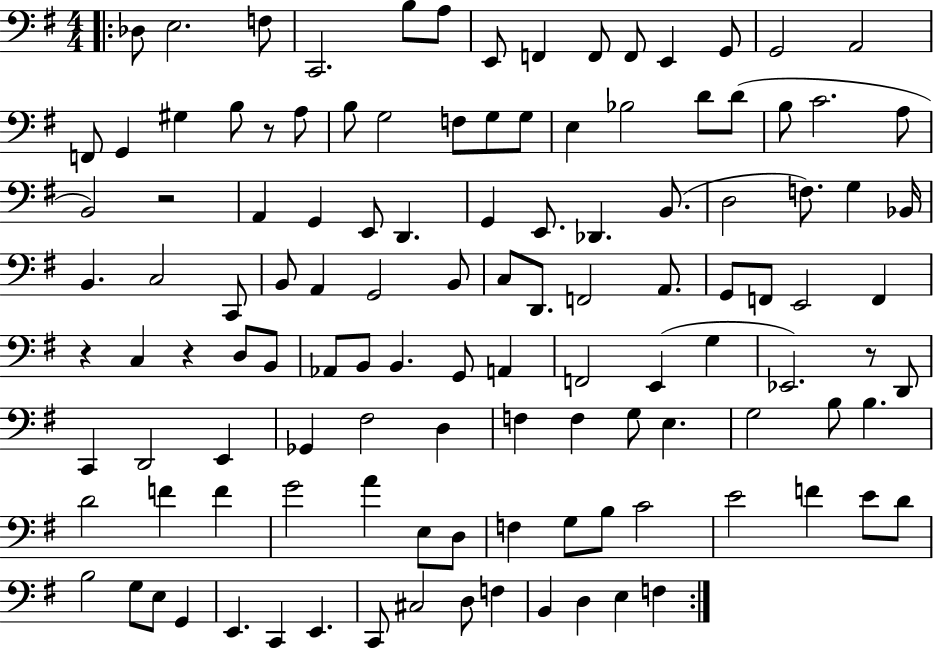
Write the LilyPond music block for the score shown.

{
  \clef bass
  \numericTimeSignature
  \time 4/4
  \key g \major
  \repeat volta 2 { \bar ".|:" des8 e2. f8 | c,2. b8 a8 | e,8 f,4 f,8 f,8 e,4 g,8 | g,2 a,2 | \break f,8 g,4 gis4 b8 r8 a8 | b8 g2 f8 g8 g8 | e4 bes2 d'8 d'8( | b8 c'2. a8 | \break b,2) r2 | a,4 g,4 e,8 d,4. | g,4 e,8. des,4. b,8.( | d2 f8.) g4 bes,16 | \break b,4. c2 c,8 | b,8 a,4 g,2 b,8 | c8 d,8. f,2 a,8. | g,8 f,8 e,2 f,4 | \break r4 c4 r4 d8 b,8 | aes,8 b,8 b,4. g,8 a,4 | f,2 e,4( g4 | ees,2.) r8 d,8 | \break c,4 d,2 e,4 | ges,4 fis2 d4 | f4 f4 g8 e4. | g2 b8 b4. | \break d'2 f'4 f'4 | g'2 a'4 e8 d8 | f4 g8 b8 c'2 | e'2 f'4 e'8 d'8 | \break b2 g8 e8 g,4 | e,4. c,4 e,4. | c,8 cis2 d8 f4 | b,4 d4 e4 f4 | \break }
}